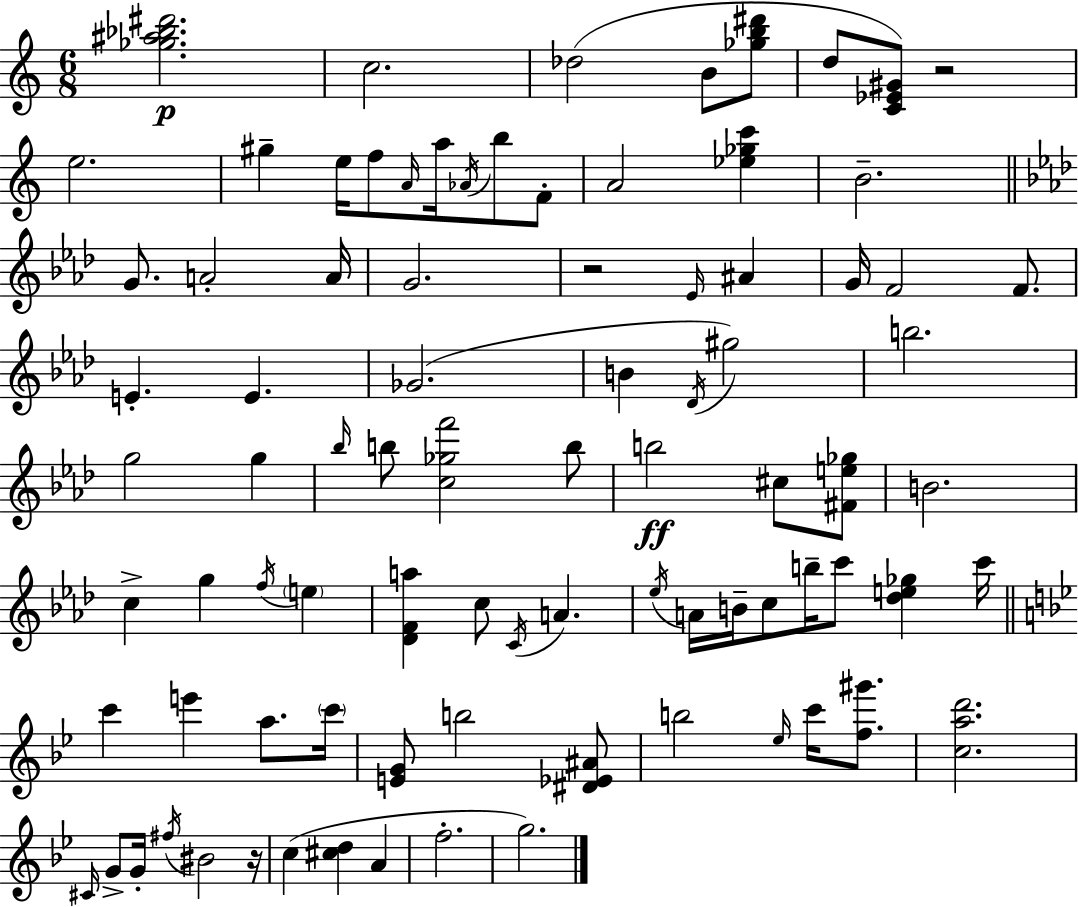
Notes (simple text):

[Gb5,A#5,Bb5,D#6]/h. C5/h. Db5/h B4/e [Gb5,B5,D#6]/e D5/e [C4,Eb4,G#4]/e R/h E5/h. G#5/q E5/s F5/e {A4/s} A5/s {Ab4/s} B5/e F4/e A4/h [Eb5,Gb5,C6]/q B4/h. G4/e. A4/h A4/s G4/h. R/h {Eb4/s} A#4/q G4/s F4/h F4/e. E4/q. E4/q. Gb4/h. B4/q {Db4/s} G#5/h B5/h. G5/h G5/q {Bb5/s} B5/e [C5,Gb5,F6]/h B5/e B5/h C#5/e [F#4,E5,Gb5]/e B4/h. C5/q G5/q {F5/s} E5/q [Db4,F4,A5]/q C5/e {C4/s} A4/q. {Eb5/s} A4/s B4/s C5/e B5/s C6/e [Db5,E5,Gb5]/q C6/s C6/q E6/q A5/e. C6/s [E4,G4]/e B5/h [D#4,Eb4,A#4]/e B5/h {Eb5/s} C6/s [F5,G#6]/e. [C5,A5,D6]/h. {C#4/s} G4/e G4/s {F#5/s} B#4/h R/s C5/q [C#5,D5]/q A4/q F5/h. G5/h.